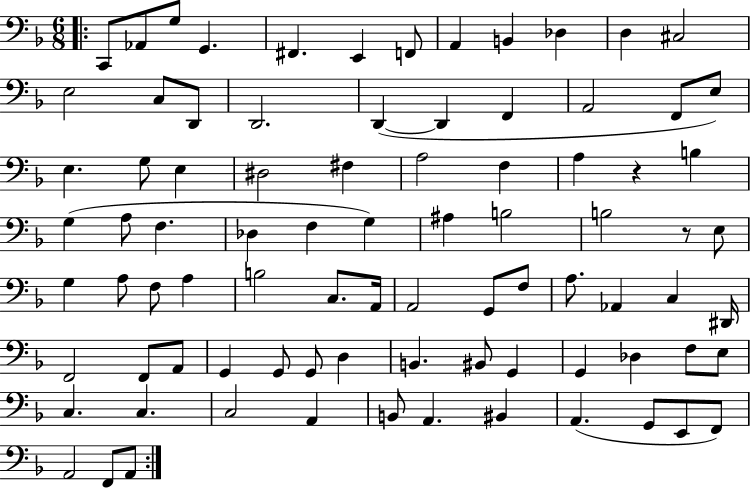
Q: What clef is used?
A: bass